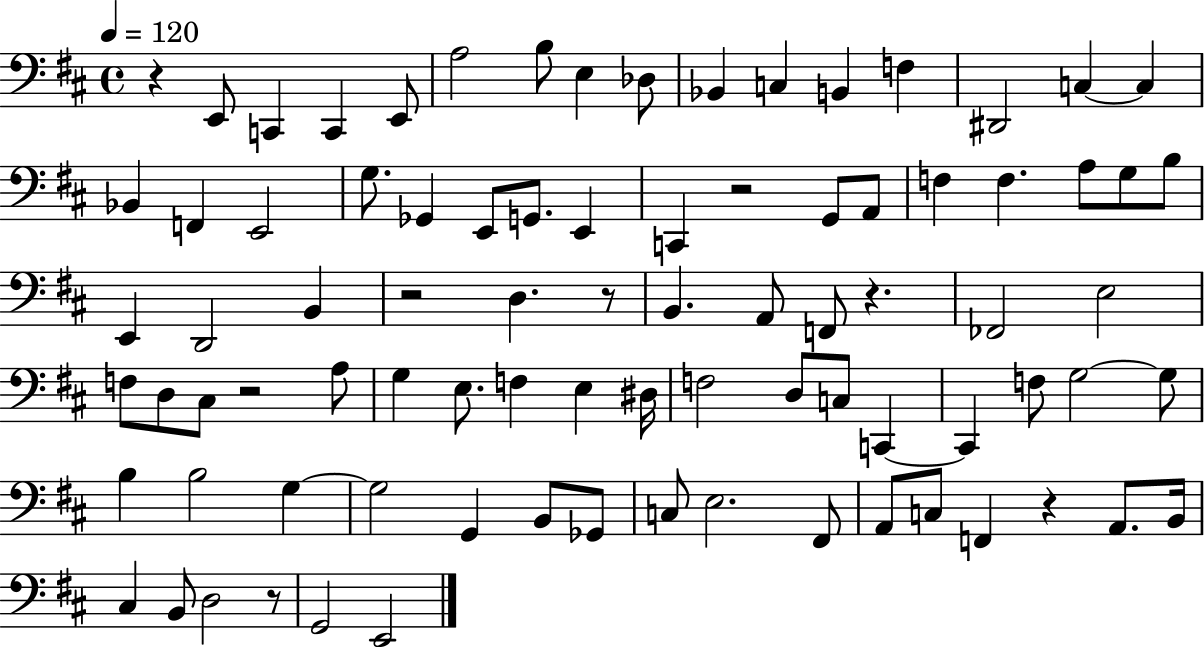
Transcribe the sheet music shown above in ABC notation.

X:1
T:
M:C
L:1/8
Q:1/4=120
K:D clef=bass
z2 E,, =C,,2 =C,,2 E,, | A,4 B, E,2 _D, | _B,,2 =C,2 =B,,2 =F,2 | ^D,,4 =C,2- =C,2 |
_B,,2 =F,,2 E,,4 | G,3/2 _G,,2 E,, =G,,3/2 E,,2 | =C,,2 z4 G,, A,, | =F,2 =F,3 A, G, B, |
E,,2 D,,4 B,,2 | z4 D,3 z | B,,3 A,, =F,, z3 | _F,,4 E,4 |
=F, D, C, z4 A, | G,2 E,3/2 =F,2 E,2 ^D,/2 | =F,4 D, =C, =C,,2- | =C,,2 =F, G,4- G, |
B,2 B,4 G,2- | G,4 G,,2 B,, _G,, | =C, E,6 F,, | A,, =C, =F,,2 z2 A,,3/2 B,,/2 |
C,2 B,, D,4 z | G,,4 E,,4 |]